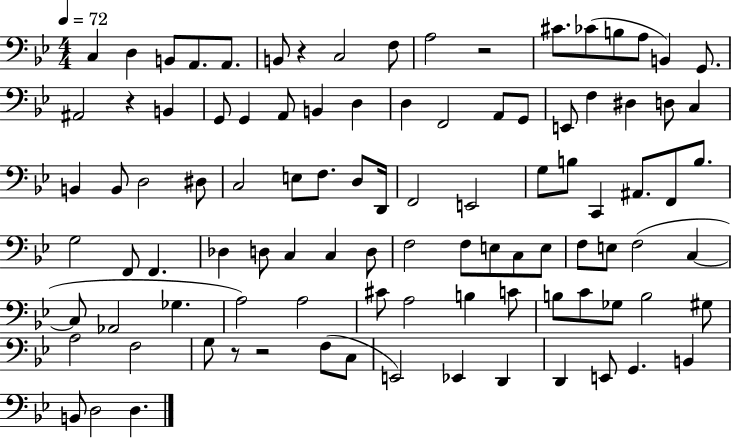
C3/q D3/q B2/e A2/e. A2/e. B2/e R/q C3/h F3/e A3/h R/h C#4/e. Cb4/e B3/e A3/e B2/q G2/e. A#2/h R/q B2/q G2/e G2/q A2/e B2/q D3/q D3/q F2/h A2/e G2/e E2/e F3/q D#3/q D3/e C3/q B2/q B2/e D3/h D#3/e C3/h E3/e F3/e. D3/e D2/s F2/h E2/h G3/e B3/e C2/q A#2/e. F2/e B3/e. G3/h F2/e F2/q. Db3/q D3/e C3/q C3/q D3/e F3/h F3/e E3/e C3/e E3/e F3/e E3/e F3/h C3/q C3/e Ab2/h Gb3/q. A3/h A3/h C#4/e A3/h B3/q C4/e B3/e C4/e Gb3/e B3/h G#3/e A3/h F3/h G3/e R/e R/h F3/e C3/e E2/h Eb2/q D2/q D2/q E2/e G2/q. B2/q B2/e D3/h D3/q.